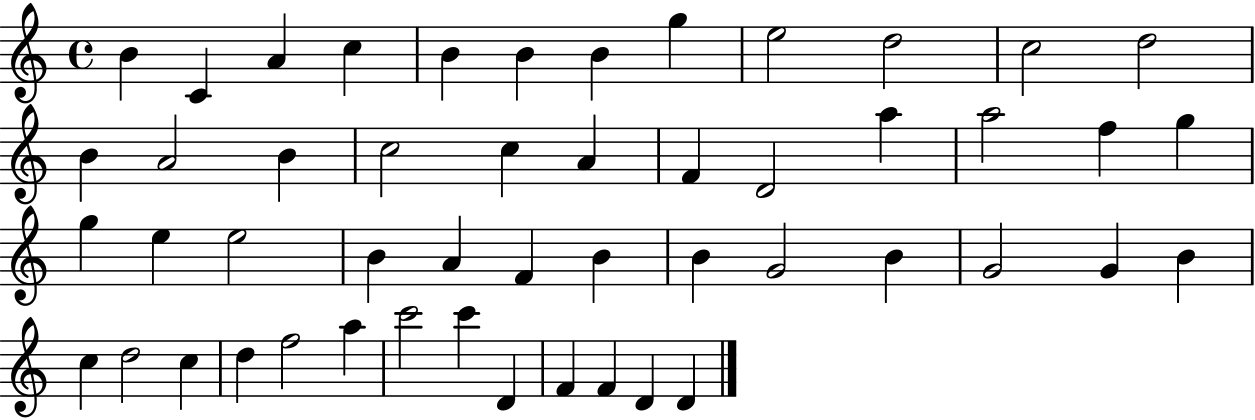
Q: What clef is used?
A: treble